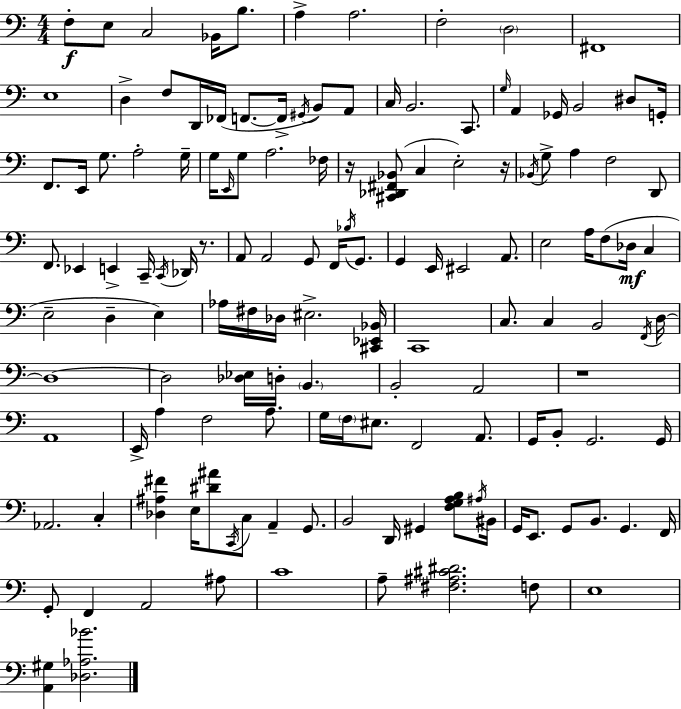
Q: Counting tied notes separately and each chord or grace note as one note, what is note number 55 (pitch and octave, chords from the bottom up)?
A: A2